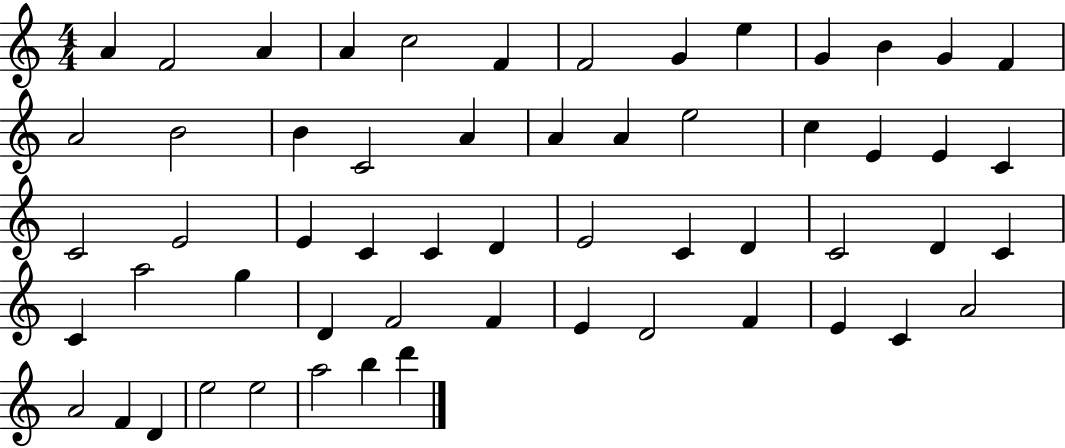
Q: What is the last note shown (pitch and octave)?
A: D6